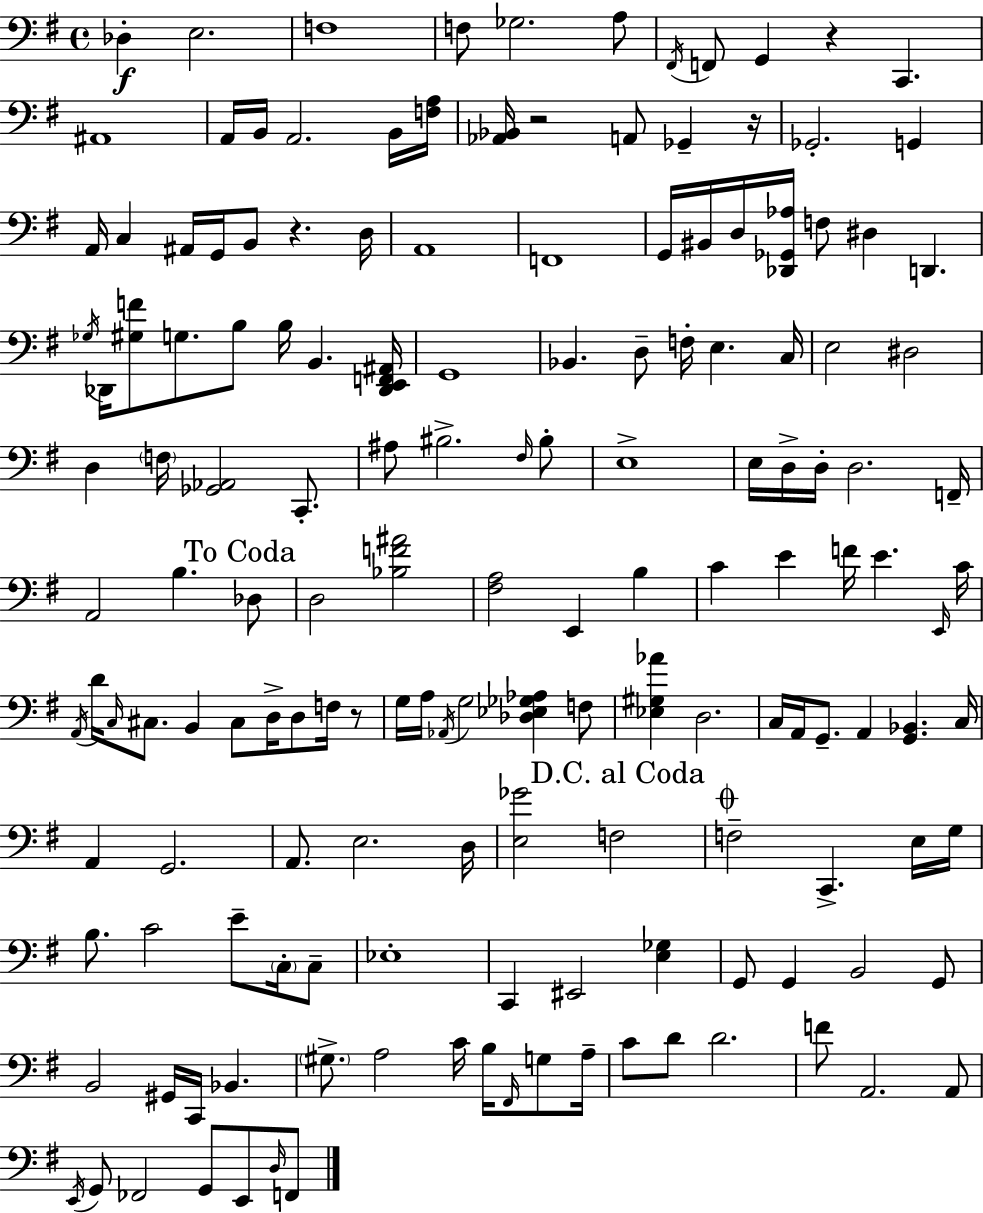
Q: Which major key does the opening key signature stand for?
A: G major